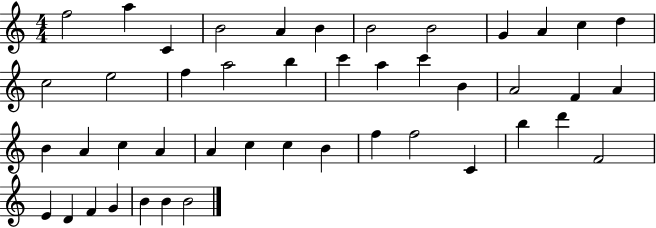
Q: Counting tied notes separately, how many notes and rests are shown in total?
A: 45